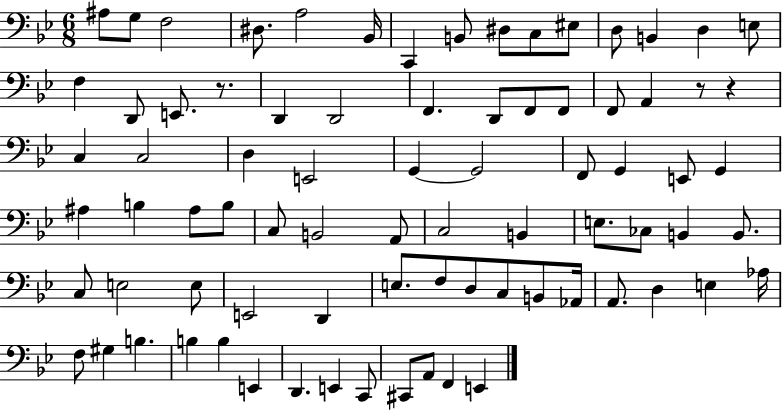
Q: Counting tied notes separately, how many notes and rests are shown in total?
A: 80